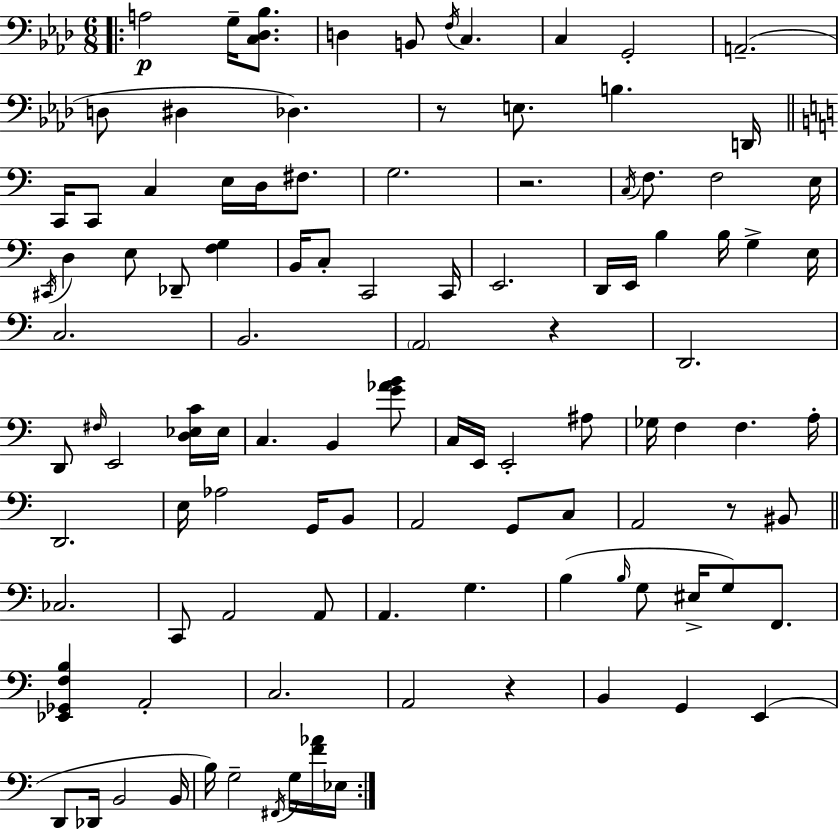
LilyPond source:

{
  \clef bass
  \numericTimeSignature
  \time 6/8
  \key aes \major
  \repeat volta 2 { \bar ".|:" a2\p g16-- <c des bes>8. | d4 b,8 \acciaccatura { f16 } c4. | c4 g,2-. | a,2.--( | \break d8 dis4 des4.) | r8 e8. b4. d,16 | \bar "||" \break \key c \major c,16 c,8 c4 e16 d16 fis8. | g2. | r2. | \acciaccatura { c16 } f8. f2 e16 | \break \acciaccatura { cis,16 } d4 e8 des,8-- <f g>4 | b,16 c8-. c,2 c,16 | e,2. | d,16 e,16 b4 b16 g4-> e16 | \break c2. | b,2. | \parenthesize a,2 r4 | d,2. | \break d,8 \grace { fis16 } e,2 <d ees c'>16 ees16 | c4. b,4 <g' aes' b'>8 | c16 e,16 e,2-. ais8 | ges16 f4 f4. a16-. | \break d,2. | e16 aes2 g,16 b,8 | a,2 g,8 c8 | a,2 r8 bis,8 | \break \bar "||" \break \key c \major ces2. | c,8 a,2 a,8 | a,4. g4. | b4( \grace { b16 } g8 eis16-> g8) f,8. | \break <ees, ges, f b>4 a,2-. | c2. | a,2 r4 | b,4 g,4 e,4( | \break d,8 des,16 b,2 b,16 | b16) g2-- \acciaccatura { fis,16 } g16 <f' aes'>16 ees16 | }
}